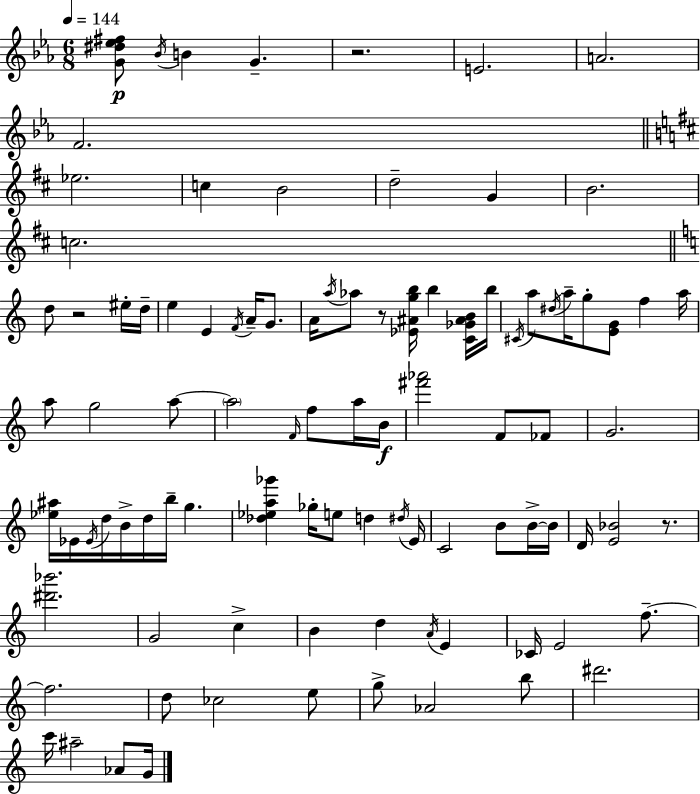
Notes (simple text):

[G4,D#5,Eb5,F#5]/e {Bb4/s} B4/q G4/q. R/h. E4/h. A4/h. F4/h. Eb5/h. C5/q B4/h D5/h G4/q B4/h. C5/h. D5/e R/h E#5/s D5/s E5/q E4/q {F4/s} A4/s G4/e. A4/s {A5/s} Ab5/e R/e [Eb4,A#4,G5,B5]/s B5/q [C4,Gb4,A#4,B4]/s B5/s {C#4/s} A5/e {D#5/s} A5/s G5/e [E4,G4]/e F5/q A5/s A5/e G5/h A5/e A5/h {F4/s} F5/e A5/s B4/s [F#6,Ab6]/h F4/e Fb4/e G4/h. [Eb5,A#5]/s Eb4/s {Eb4/s} D5/s B4/s D5/s B5/s G5/q. [Db5,Eb5,A5,Gb6]/q Gb5/s E5/e D5/q {D#5/s} E4/s C4/h B4/e B4/s B4/s D4/s [E4,Bb4]/h R/e. [D#6,Bb6]/h. G4/h C5/q B4/q D5/q {A4/s} E4/q Cb4/s E4/h F5/e. F5/h. D5/e Cb5/h E5/e G5/e Ab4/h B5/e D#6/h. C6/s A#5/h Ab4/e G4/s